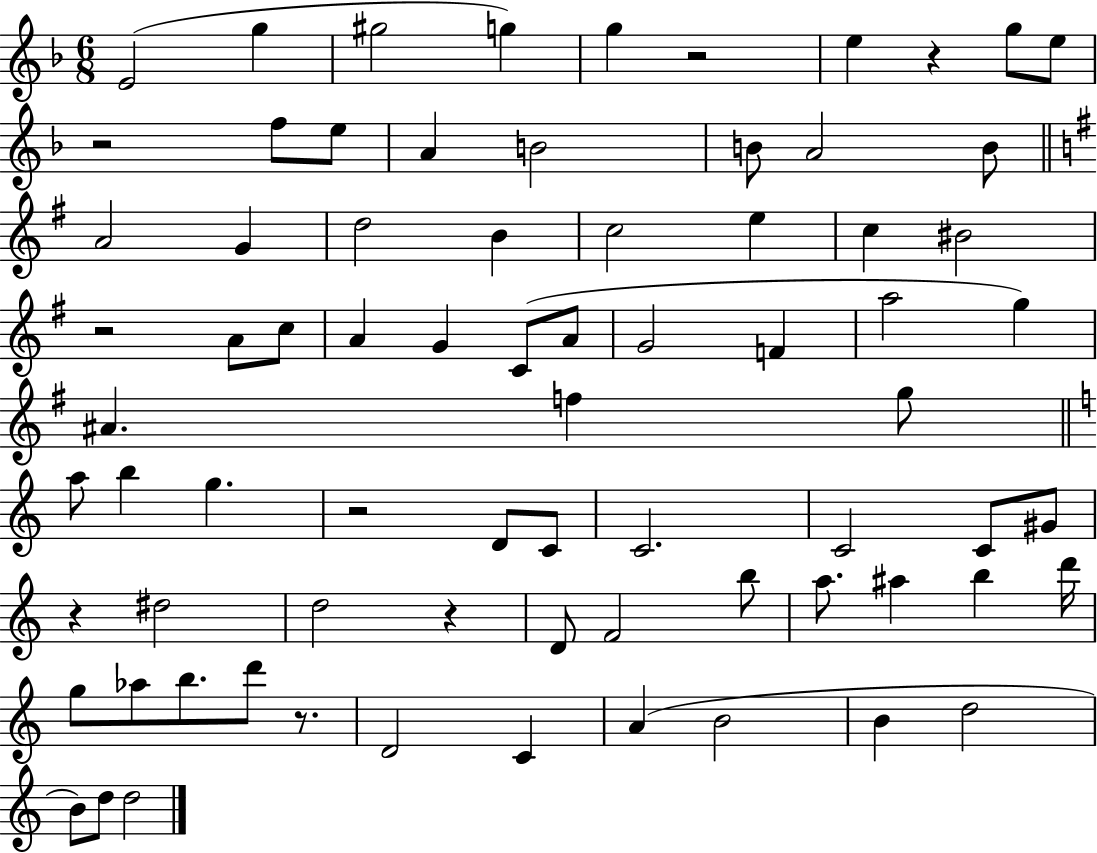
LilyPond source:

{
  \clef treble
  \numericTimeSignature
  \time 6/8
  \key f \major
  e'2( g''4 | gis''2 g''4) | g''4 r2 | e''4 r4 g''8 e''8 | \break r2 f''8 e''8 | a'4 b'2 | b'8 a'2 b'8 | \bar "||" \break \key e \minor a'2 g'4 | d''2 b'4 | c''2 e''4 | c''4 bis'2 | \break r2 a'8 c''8 | a'4 g'4 c'8( a'8 | g'2 f'4 | a''2 g''4) | \break ais'4. f''4 g''8 | \bar "||" \break \key c \major a''8 b''4 g''4. | r2 d'8 c'8 | c'2. | c'2 c'8 gis'8 | \break r4 dis''2 | d''2 r4 | d'8 f'2 b''8 | a''8. ais''4 b''4 d'''16 | \break g''8 aes''8 b''8. d'''8 r8. | d'2 c'4 | a'4( b'2 | b'4 d''2 | \break b'8) d''8 d''2 | \bar "|."
}